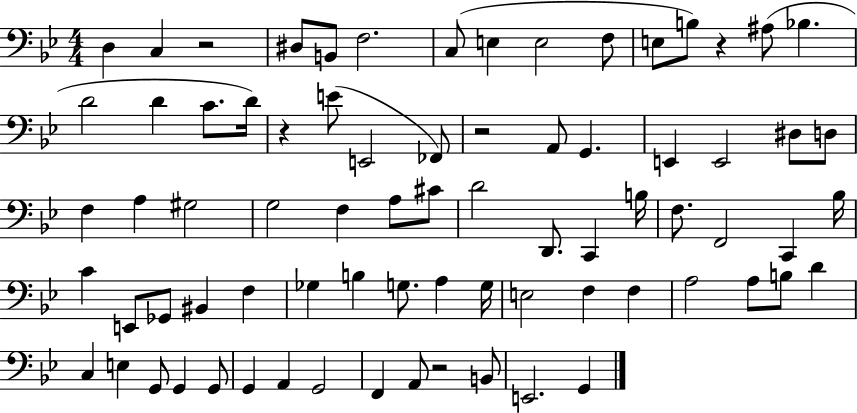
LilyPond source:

{
  \clef bass
  \numericTimeSignature
  \time 4/4
  \key bes \major
  d4 c4 r2 | dis8 b,8 f2. | c8( e4 e2 f8 | e8 b8) r4 ais8( bes4. | \break d'2 d'4 c'8. d'16) | r4 e'8( e,2 fes,8) | r2 a,8 g,4. | e,4 e,2 dis8 d8 | \break f4 a4 gis2 | g2 f4 a8 cis'8 | d'2 d,8. c,4 b16 | f8. f,2 c,4 bes16 | \break c'4 e,8 ges,8 bis,4 f4 | ges4 b4 g8. a4 g16 | e2 f4 f4 | a2 a8 b8 d'4 | \break c4 e4 g,8 g,4 g,8 | g,4 a,4 g,2 | f,4 a,8 r2 b,8 | e,2. g,4 | \break \bar "|."
}